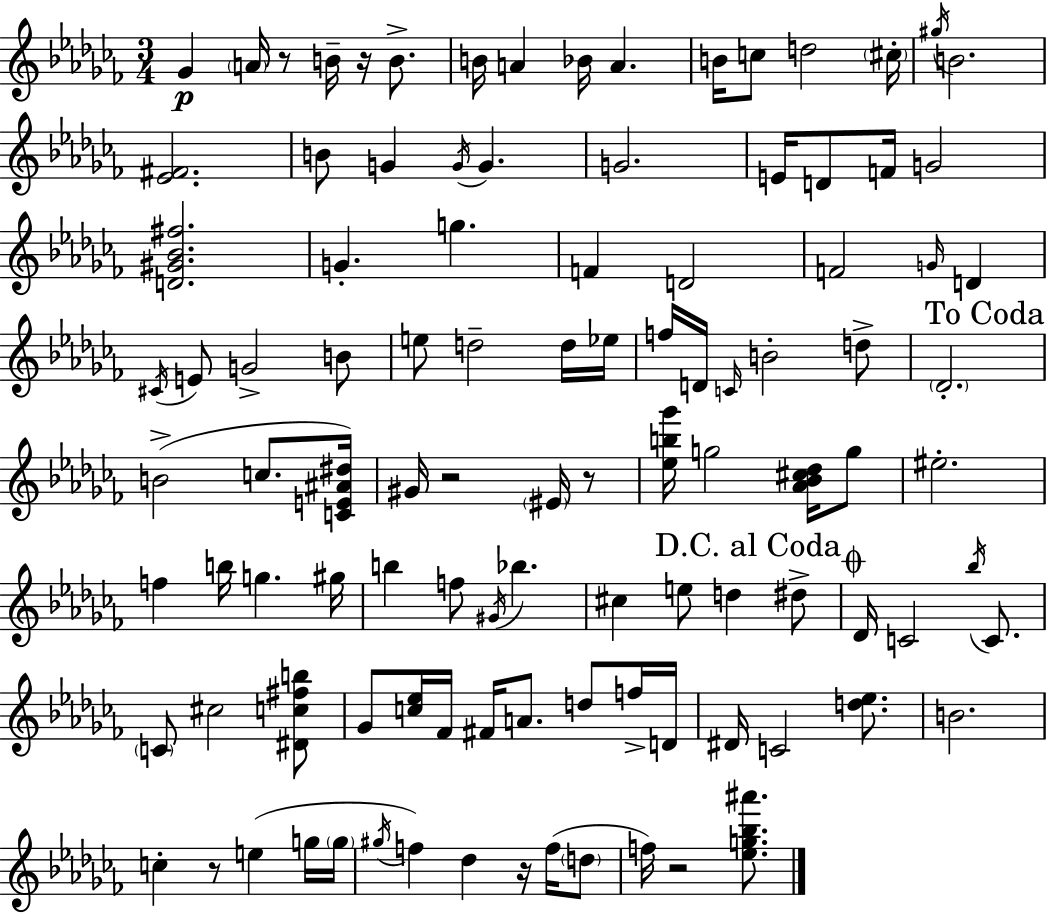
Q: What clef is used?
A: treble